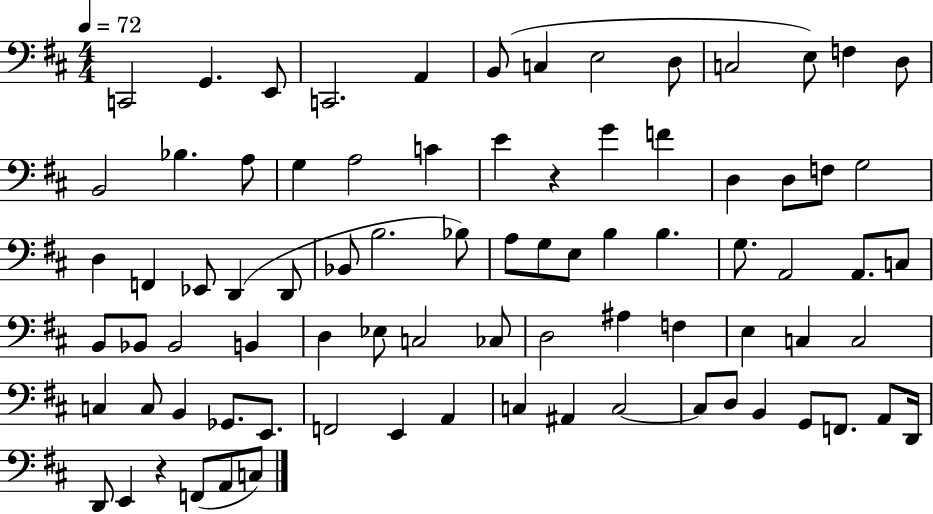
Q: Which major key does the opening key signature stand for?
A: D major